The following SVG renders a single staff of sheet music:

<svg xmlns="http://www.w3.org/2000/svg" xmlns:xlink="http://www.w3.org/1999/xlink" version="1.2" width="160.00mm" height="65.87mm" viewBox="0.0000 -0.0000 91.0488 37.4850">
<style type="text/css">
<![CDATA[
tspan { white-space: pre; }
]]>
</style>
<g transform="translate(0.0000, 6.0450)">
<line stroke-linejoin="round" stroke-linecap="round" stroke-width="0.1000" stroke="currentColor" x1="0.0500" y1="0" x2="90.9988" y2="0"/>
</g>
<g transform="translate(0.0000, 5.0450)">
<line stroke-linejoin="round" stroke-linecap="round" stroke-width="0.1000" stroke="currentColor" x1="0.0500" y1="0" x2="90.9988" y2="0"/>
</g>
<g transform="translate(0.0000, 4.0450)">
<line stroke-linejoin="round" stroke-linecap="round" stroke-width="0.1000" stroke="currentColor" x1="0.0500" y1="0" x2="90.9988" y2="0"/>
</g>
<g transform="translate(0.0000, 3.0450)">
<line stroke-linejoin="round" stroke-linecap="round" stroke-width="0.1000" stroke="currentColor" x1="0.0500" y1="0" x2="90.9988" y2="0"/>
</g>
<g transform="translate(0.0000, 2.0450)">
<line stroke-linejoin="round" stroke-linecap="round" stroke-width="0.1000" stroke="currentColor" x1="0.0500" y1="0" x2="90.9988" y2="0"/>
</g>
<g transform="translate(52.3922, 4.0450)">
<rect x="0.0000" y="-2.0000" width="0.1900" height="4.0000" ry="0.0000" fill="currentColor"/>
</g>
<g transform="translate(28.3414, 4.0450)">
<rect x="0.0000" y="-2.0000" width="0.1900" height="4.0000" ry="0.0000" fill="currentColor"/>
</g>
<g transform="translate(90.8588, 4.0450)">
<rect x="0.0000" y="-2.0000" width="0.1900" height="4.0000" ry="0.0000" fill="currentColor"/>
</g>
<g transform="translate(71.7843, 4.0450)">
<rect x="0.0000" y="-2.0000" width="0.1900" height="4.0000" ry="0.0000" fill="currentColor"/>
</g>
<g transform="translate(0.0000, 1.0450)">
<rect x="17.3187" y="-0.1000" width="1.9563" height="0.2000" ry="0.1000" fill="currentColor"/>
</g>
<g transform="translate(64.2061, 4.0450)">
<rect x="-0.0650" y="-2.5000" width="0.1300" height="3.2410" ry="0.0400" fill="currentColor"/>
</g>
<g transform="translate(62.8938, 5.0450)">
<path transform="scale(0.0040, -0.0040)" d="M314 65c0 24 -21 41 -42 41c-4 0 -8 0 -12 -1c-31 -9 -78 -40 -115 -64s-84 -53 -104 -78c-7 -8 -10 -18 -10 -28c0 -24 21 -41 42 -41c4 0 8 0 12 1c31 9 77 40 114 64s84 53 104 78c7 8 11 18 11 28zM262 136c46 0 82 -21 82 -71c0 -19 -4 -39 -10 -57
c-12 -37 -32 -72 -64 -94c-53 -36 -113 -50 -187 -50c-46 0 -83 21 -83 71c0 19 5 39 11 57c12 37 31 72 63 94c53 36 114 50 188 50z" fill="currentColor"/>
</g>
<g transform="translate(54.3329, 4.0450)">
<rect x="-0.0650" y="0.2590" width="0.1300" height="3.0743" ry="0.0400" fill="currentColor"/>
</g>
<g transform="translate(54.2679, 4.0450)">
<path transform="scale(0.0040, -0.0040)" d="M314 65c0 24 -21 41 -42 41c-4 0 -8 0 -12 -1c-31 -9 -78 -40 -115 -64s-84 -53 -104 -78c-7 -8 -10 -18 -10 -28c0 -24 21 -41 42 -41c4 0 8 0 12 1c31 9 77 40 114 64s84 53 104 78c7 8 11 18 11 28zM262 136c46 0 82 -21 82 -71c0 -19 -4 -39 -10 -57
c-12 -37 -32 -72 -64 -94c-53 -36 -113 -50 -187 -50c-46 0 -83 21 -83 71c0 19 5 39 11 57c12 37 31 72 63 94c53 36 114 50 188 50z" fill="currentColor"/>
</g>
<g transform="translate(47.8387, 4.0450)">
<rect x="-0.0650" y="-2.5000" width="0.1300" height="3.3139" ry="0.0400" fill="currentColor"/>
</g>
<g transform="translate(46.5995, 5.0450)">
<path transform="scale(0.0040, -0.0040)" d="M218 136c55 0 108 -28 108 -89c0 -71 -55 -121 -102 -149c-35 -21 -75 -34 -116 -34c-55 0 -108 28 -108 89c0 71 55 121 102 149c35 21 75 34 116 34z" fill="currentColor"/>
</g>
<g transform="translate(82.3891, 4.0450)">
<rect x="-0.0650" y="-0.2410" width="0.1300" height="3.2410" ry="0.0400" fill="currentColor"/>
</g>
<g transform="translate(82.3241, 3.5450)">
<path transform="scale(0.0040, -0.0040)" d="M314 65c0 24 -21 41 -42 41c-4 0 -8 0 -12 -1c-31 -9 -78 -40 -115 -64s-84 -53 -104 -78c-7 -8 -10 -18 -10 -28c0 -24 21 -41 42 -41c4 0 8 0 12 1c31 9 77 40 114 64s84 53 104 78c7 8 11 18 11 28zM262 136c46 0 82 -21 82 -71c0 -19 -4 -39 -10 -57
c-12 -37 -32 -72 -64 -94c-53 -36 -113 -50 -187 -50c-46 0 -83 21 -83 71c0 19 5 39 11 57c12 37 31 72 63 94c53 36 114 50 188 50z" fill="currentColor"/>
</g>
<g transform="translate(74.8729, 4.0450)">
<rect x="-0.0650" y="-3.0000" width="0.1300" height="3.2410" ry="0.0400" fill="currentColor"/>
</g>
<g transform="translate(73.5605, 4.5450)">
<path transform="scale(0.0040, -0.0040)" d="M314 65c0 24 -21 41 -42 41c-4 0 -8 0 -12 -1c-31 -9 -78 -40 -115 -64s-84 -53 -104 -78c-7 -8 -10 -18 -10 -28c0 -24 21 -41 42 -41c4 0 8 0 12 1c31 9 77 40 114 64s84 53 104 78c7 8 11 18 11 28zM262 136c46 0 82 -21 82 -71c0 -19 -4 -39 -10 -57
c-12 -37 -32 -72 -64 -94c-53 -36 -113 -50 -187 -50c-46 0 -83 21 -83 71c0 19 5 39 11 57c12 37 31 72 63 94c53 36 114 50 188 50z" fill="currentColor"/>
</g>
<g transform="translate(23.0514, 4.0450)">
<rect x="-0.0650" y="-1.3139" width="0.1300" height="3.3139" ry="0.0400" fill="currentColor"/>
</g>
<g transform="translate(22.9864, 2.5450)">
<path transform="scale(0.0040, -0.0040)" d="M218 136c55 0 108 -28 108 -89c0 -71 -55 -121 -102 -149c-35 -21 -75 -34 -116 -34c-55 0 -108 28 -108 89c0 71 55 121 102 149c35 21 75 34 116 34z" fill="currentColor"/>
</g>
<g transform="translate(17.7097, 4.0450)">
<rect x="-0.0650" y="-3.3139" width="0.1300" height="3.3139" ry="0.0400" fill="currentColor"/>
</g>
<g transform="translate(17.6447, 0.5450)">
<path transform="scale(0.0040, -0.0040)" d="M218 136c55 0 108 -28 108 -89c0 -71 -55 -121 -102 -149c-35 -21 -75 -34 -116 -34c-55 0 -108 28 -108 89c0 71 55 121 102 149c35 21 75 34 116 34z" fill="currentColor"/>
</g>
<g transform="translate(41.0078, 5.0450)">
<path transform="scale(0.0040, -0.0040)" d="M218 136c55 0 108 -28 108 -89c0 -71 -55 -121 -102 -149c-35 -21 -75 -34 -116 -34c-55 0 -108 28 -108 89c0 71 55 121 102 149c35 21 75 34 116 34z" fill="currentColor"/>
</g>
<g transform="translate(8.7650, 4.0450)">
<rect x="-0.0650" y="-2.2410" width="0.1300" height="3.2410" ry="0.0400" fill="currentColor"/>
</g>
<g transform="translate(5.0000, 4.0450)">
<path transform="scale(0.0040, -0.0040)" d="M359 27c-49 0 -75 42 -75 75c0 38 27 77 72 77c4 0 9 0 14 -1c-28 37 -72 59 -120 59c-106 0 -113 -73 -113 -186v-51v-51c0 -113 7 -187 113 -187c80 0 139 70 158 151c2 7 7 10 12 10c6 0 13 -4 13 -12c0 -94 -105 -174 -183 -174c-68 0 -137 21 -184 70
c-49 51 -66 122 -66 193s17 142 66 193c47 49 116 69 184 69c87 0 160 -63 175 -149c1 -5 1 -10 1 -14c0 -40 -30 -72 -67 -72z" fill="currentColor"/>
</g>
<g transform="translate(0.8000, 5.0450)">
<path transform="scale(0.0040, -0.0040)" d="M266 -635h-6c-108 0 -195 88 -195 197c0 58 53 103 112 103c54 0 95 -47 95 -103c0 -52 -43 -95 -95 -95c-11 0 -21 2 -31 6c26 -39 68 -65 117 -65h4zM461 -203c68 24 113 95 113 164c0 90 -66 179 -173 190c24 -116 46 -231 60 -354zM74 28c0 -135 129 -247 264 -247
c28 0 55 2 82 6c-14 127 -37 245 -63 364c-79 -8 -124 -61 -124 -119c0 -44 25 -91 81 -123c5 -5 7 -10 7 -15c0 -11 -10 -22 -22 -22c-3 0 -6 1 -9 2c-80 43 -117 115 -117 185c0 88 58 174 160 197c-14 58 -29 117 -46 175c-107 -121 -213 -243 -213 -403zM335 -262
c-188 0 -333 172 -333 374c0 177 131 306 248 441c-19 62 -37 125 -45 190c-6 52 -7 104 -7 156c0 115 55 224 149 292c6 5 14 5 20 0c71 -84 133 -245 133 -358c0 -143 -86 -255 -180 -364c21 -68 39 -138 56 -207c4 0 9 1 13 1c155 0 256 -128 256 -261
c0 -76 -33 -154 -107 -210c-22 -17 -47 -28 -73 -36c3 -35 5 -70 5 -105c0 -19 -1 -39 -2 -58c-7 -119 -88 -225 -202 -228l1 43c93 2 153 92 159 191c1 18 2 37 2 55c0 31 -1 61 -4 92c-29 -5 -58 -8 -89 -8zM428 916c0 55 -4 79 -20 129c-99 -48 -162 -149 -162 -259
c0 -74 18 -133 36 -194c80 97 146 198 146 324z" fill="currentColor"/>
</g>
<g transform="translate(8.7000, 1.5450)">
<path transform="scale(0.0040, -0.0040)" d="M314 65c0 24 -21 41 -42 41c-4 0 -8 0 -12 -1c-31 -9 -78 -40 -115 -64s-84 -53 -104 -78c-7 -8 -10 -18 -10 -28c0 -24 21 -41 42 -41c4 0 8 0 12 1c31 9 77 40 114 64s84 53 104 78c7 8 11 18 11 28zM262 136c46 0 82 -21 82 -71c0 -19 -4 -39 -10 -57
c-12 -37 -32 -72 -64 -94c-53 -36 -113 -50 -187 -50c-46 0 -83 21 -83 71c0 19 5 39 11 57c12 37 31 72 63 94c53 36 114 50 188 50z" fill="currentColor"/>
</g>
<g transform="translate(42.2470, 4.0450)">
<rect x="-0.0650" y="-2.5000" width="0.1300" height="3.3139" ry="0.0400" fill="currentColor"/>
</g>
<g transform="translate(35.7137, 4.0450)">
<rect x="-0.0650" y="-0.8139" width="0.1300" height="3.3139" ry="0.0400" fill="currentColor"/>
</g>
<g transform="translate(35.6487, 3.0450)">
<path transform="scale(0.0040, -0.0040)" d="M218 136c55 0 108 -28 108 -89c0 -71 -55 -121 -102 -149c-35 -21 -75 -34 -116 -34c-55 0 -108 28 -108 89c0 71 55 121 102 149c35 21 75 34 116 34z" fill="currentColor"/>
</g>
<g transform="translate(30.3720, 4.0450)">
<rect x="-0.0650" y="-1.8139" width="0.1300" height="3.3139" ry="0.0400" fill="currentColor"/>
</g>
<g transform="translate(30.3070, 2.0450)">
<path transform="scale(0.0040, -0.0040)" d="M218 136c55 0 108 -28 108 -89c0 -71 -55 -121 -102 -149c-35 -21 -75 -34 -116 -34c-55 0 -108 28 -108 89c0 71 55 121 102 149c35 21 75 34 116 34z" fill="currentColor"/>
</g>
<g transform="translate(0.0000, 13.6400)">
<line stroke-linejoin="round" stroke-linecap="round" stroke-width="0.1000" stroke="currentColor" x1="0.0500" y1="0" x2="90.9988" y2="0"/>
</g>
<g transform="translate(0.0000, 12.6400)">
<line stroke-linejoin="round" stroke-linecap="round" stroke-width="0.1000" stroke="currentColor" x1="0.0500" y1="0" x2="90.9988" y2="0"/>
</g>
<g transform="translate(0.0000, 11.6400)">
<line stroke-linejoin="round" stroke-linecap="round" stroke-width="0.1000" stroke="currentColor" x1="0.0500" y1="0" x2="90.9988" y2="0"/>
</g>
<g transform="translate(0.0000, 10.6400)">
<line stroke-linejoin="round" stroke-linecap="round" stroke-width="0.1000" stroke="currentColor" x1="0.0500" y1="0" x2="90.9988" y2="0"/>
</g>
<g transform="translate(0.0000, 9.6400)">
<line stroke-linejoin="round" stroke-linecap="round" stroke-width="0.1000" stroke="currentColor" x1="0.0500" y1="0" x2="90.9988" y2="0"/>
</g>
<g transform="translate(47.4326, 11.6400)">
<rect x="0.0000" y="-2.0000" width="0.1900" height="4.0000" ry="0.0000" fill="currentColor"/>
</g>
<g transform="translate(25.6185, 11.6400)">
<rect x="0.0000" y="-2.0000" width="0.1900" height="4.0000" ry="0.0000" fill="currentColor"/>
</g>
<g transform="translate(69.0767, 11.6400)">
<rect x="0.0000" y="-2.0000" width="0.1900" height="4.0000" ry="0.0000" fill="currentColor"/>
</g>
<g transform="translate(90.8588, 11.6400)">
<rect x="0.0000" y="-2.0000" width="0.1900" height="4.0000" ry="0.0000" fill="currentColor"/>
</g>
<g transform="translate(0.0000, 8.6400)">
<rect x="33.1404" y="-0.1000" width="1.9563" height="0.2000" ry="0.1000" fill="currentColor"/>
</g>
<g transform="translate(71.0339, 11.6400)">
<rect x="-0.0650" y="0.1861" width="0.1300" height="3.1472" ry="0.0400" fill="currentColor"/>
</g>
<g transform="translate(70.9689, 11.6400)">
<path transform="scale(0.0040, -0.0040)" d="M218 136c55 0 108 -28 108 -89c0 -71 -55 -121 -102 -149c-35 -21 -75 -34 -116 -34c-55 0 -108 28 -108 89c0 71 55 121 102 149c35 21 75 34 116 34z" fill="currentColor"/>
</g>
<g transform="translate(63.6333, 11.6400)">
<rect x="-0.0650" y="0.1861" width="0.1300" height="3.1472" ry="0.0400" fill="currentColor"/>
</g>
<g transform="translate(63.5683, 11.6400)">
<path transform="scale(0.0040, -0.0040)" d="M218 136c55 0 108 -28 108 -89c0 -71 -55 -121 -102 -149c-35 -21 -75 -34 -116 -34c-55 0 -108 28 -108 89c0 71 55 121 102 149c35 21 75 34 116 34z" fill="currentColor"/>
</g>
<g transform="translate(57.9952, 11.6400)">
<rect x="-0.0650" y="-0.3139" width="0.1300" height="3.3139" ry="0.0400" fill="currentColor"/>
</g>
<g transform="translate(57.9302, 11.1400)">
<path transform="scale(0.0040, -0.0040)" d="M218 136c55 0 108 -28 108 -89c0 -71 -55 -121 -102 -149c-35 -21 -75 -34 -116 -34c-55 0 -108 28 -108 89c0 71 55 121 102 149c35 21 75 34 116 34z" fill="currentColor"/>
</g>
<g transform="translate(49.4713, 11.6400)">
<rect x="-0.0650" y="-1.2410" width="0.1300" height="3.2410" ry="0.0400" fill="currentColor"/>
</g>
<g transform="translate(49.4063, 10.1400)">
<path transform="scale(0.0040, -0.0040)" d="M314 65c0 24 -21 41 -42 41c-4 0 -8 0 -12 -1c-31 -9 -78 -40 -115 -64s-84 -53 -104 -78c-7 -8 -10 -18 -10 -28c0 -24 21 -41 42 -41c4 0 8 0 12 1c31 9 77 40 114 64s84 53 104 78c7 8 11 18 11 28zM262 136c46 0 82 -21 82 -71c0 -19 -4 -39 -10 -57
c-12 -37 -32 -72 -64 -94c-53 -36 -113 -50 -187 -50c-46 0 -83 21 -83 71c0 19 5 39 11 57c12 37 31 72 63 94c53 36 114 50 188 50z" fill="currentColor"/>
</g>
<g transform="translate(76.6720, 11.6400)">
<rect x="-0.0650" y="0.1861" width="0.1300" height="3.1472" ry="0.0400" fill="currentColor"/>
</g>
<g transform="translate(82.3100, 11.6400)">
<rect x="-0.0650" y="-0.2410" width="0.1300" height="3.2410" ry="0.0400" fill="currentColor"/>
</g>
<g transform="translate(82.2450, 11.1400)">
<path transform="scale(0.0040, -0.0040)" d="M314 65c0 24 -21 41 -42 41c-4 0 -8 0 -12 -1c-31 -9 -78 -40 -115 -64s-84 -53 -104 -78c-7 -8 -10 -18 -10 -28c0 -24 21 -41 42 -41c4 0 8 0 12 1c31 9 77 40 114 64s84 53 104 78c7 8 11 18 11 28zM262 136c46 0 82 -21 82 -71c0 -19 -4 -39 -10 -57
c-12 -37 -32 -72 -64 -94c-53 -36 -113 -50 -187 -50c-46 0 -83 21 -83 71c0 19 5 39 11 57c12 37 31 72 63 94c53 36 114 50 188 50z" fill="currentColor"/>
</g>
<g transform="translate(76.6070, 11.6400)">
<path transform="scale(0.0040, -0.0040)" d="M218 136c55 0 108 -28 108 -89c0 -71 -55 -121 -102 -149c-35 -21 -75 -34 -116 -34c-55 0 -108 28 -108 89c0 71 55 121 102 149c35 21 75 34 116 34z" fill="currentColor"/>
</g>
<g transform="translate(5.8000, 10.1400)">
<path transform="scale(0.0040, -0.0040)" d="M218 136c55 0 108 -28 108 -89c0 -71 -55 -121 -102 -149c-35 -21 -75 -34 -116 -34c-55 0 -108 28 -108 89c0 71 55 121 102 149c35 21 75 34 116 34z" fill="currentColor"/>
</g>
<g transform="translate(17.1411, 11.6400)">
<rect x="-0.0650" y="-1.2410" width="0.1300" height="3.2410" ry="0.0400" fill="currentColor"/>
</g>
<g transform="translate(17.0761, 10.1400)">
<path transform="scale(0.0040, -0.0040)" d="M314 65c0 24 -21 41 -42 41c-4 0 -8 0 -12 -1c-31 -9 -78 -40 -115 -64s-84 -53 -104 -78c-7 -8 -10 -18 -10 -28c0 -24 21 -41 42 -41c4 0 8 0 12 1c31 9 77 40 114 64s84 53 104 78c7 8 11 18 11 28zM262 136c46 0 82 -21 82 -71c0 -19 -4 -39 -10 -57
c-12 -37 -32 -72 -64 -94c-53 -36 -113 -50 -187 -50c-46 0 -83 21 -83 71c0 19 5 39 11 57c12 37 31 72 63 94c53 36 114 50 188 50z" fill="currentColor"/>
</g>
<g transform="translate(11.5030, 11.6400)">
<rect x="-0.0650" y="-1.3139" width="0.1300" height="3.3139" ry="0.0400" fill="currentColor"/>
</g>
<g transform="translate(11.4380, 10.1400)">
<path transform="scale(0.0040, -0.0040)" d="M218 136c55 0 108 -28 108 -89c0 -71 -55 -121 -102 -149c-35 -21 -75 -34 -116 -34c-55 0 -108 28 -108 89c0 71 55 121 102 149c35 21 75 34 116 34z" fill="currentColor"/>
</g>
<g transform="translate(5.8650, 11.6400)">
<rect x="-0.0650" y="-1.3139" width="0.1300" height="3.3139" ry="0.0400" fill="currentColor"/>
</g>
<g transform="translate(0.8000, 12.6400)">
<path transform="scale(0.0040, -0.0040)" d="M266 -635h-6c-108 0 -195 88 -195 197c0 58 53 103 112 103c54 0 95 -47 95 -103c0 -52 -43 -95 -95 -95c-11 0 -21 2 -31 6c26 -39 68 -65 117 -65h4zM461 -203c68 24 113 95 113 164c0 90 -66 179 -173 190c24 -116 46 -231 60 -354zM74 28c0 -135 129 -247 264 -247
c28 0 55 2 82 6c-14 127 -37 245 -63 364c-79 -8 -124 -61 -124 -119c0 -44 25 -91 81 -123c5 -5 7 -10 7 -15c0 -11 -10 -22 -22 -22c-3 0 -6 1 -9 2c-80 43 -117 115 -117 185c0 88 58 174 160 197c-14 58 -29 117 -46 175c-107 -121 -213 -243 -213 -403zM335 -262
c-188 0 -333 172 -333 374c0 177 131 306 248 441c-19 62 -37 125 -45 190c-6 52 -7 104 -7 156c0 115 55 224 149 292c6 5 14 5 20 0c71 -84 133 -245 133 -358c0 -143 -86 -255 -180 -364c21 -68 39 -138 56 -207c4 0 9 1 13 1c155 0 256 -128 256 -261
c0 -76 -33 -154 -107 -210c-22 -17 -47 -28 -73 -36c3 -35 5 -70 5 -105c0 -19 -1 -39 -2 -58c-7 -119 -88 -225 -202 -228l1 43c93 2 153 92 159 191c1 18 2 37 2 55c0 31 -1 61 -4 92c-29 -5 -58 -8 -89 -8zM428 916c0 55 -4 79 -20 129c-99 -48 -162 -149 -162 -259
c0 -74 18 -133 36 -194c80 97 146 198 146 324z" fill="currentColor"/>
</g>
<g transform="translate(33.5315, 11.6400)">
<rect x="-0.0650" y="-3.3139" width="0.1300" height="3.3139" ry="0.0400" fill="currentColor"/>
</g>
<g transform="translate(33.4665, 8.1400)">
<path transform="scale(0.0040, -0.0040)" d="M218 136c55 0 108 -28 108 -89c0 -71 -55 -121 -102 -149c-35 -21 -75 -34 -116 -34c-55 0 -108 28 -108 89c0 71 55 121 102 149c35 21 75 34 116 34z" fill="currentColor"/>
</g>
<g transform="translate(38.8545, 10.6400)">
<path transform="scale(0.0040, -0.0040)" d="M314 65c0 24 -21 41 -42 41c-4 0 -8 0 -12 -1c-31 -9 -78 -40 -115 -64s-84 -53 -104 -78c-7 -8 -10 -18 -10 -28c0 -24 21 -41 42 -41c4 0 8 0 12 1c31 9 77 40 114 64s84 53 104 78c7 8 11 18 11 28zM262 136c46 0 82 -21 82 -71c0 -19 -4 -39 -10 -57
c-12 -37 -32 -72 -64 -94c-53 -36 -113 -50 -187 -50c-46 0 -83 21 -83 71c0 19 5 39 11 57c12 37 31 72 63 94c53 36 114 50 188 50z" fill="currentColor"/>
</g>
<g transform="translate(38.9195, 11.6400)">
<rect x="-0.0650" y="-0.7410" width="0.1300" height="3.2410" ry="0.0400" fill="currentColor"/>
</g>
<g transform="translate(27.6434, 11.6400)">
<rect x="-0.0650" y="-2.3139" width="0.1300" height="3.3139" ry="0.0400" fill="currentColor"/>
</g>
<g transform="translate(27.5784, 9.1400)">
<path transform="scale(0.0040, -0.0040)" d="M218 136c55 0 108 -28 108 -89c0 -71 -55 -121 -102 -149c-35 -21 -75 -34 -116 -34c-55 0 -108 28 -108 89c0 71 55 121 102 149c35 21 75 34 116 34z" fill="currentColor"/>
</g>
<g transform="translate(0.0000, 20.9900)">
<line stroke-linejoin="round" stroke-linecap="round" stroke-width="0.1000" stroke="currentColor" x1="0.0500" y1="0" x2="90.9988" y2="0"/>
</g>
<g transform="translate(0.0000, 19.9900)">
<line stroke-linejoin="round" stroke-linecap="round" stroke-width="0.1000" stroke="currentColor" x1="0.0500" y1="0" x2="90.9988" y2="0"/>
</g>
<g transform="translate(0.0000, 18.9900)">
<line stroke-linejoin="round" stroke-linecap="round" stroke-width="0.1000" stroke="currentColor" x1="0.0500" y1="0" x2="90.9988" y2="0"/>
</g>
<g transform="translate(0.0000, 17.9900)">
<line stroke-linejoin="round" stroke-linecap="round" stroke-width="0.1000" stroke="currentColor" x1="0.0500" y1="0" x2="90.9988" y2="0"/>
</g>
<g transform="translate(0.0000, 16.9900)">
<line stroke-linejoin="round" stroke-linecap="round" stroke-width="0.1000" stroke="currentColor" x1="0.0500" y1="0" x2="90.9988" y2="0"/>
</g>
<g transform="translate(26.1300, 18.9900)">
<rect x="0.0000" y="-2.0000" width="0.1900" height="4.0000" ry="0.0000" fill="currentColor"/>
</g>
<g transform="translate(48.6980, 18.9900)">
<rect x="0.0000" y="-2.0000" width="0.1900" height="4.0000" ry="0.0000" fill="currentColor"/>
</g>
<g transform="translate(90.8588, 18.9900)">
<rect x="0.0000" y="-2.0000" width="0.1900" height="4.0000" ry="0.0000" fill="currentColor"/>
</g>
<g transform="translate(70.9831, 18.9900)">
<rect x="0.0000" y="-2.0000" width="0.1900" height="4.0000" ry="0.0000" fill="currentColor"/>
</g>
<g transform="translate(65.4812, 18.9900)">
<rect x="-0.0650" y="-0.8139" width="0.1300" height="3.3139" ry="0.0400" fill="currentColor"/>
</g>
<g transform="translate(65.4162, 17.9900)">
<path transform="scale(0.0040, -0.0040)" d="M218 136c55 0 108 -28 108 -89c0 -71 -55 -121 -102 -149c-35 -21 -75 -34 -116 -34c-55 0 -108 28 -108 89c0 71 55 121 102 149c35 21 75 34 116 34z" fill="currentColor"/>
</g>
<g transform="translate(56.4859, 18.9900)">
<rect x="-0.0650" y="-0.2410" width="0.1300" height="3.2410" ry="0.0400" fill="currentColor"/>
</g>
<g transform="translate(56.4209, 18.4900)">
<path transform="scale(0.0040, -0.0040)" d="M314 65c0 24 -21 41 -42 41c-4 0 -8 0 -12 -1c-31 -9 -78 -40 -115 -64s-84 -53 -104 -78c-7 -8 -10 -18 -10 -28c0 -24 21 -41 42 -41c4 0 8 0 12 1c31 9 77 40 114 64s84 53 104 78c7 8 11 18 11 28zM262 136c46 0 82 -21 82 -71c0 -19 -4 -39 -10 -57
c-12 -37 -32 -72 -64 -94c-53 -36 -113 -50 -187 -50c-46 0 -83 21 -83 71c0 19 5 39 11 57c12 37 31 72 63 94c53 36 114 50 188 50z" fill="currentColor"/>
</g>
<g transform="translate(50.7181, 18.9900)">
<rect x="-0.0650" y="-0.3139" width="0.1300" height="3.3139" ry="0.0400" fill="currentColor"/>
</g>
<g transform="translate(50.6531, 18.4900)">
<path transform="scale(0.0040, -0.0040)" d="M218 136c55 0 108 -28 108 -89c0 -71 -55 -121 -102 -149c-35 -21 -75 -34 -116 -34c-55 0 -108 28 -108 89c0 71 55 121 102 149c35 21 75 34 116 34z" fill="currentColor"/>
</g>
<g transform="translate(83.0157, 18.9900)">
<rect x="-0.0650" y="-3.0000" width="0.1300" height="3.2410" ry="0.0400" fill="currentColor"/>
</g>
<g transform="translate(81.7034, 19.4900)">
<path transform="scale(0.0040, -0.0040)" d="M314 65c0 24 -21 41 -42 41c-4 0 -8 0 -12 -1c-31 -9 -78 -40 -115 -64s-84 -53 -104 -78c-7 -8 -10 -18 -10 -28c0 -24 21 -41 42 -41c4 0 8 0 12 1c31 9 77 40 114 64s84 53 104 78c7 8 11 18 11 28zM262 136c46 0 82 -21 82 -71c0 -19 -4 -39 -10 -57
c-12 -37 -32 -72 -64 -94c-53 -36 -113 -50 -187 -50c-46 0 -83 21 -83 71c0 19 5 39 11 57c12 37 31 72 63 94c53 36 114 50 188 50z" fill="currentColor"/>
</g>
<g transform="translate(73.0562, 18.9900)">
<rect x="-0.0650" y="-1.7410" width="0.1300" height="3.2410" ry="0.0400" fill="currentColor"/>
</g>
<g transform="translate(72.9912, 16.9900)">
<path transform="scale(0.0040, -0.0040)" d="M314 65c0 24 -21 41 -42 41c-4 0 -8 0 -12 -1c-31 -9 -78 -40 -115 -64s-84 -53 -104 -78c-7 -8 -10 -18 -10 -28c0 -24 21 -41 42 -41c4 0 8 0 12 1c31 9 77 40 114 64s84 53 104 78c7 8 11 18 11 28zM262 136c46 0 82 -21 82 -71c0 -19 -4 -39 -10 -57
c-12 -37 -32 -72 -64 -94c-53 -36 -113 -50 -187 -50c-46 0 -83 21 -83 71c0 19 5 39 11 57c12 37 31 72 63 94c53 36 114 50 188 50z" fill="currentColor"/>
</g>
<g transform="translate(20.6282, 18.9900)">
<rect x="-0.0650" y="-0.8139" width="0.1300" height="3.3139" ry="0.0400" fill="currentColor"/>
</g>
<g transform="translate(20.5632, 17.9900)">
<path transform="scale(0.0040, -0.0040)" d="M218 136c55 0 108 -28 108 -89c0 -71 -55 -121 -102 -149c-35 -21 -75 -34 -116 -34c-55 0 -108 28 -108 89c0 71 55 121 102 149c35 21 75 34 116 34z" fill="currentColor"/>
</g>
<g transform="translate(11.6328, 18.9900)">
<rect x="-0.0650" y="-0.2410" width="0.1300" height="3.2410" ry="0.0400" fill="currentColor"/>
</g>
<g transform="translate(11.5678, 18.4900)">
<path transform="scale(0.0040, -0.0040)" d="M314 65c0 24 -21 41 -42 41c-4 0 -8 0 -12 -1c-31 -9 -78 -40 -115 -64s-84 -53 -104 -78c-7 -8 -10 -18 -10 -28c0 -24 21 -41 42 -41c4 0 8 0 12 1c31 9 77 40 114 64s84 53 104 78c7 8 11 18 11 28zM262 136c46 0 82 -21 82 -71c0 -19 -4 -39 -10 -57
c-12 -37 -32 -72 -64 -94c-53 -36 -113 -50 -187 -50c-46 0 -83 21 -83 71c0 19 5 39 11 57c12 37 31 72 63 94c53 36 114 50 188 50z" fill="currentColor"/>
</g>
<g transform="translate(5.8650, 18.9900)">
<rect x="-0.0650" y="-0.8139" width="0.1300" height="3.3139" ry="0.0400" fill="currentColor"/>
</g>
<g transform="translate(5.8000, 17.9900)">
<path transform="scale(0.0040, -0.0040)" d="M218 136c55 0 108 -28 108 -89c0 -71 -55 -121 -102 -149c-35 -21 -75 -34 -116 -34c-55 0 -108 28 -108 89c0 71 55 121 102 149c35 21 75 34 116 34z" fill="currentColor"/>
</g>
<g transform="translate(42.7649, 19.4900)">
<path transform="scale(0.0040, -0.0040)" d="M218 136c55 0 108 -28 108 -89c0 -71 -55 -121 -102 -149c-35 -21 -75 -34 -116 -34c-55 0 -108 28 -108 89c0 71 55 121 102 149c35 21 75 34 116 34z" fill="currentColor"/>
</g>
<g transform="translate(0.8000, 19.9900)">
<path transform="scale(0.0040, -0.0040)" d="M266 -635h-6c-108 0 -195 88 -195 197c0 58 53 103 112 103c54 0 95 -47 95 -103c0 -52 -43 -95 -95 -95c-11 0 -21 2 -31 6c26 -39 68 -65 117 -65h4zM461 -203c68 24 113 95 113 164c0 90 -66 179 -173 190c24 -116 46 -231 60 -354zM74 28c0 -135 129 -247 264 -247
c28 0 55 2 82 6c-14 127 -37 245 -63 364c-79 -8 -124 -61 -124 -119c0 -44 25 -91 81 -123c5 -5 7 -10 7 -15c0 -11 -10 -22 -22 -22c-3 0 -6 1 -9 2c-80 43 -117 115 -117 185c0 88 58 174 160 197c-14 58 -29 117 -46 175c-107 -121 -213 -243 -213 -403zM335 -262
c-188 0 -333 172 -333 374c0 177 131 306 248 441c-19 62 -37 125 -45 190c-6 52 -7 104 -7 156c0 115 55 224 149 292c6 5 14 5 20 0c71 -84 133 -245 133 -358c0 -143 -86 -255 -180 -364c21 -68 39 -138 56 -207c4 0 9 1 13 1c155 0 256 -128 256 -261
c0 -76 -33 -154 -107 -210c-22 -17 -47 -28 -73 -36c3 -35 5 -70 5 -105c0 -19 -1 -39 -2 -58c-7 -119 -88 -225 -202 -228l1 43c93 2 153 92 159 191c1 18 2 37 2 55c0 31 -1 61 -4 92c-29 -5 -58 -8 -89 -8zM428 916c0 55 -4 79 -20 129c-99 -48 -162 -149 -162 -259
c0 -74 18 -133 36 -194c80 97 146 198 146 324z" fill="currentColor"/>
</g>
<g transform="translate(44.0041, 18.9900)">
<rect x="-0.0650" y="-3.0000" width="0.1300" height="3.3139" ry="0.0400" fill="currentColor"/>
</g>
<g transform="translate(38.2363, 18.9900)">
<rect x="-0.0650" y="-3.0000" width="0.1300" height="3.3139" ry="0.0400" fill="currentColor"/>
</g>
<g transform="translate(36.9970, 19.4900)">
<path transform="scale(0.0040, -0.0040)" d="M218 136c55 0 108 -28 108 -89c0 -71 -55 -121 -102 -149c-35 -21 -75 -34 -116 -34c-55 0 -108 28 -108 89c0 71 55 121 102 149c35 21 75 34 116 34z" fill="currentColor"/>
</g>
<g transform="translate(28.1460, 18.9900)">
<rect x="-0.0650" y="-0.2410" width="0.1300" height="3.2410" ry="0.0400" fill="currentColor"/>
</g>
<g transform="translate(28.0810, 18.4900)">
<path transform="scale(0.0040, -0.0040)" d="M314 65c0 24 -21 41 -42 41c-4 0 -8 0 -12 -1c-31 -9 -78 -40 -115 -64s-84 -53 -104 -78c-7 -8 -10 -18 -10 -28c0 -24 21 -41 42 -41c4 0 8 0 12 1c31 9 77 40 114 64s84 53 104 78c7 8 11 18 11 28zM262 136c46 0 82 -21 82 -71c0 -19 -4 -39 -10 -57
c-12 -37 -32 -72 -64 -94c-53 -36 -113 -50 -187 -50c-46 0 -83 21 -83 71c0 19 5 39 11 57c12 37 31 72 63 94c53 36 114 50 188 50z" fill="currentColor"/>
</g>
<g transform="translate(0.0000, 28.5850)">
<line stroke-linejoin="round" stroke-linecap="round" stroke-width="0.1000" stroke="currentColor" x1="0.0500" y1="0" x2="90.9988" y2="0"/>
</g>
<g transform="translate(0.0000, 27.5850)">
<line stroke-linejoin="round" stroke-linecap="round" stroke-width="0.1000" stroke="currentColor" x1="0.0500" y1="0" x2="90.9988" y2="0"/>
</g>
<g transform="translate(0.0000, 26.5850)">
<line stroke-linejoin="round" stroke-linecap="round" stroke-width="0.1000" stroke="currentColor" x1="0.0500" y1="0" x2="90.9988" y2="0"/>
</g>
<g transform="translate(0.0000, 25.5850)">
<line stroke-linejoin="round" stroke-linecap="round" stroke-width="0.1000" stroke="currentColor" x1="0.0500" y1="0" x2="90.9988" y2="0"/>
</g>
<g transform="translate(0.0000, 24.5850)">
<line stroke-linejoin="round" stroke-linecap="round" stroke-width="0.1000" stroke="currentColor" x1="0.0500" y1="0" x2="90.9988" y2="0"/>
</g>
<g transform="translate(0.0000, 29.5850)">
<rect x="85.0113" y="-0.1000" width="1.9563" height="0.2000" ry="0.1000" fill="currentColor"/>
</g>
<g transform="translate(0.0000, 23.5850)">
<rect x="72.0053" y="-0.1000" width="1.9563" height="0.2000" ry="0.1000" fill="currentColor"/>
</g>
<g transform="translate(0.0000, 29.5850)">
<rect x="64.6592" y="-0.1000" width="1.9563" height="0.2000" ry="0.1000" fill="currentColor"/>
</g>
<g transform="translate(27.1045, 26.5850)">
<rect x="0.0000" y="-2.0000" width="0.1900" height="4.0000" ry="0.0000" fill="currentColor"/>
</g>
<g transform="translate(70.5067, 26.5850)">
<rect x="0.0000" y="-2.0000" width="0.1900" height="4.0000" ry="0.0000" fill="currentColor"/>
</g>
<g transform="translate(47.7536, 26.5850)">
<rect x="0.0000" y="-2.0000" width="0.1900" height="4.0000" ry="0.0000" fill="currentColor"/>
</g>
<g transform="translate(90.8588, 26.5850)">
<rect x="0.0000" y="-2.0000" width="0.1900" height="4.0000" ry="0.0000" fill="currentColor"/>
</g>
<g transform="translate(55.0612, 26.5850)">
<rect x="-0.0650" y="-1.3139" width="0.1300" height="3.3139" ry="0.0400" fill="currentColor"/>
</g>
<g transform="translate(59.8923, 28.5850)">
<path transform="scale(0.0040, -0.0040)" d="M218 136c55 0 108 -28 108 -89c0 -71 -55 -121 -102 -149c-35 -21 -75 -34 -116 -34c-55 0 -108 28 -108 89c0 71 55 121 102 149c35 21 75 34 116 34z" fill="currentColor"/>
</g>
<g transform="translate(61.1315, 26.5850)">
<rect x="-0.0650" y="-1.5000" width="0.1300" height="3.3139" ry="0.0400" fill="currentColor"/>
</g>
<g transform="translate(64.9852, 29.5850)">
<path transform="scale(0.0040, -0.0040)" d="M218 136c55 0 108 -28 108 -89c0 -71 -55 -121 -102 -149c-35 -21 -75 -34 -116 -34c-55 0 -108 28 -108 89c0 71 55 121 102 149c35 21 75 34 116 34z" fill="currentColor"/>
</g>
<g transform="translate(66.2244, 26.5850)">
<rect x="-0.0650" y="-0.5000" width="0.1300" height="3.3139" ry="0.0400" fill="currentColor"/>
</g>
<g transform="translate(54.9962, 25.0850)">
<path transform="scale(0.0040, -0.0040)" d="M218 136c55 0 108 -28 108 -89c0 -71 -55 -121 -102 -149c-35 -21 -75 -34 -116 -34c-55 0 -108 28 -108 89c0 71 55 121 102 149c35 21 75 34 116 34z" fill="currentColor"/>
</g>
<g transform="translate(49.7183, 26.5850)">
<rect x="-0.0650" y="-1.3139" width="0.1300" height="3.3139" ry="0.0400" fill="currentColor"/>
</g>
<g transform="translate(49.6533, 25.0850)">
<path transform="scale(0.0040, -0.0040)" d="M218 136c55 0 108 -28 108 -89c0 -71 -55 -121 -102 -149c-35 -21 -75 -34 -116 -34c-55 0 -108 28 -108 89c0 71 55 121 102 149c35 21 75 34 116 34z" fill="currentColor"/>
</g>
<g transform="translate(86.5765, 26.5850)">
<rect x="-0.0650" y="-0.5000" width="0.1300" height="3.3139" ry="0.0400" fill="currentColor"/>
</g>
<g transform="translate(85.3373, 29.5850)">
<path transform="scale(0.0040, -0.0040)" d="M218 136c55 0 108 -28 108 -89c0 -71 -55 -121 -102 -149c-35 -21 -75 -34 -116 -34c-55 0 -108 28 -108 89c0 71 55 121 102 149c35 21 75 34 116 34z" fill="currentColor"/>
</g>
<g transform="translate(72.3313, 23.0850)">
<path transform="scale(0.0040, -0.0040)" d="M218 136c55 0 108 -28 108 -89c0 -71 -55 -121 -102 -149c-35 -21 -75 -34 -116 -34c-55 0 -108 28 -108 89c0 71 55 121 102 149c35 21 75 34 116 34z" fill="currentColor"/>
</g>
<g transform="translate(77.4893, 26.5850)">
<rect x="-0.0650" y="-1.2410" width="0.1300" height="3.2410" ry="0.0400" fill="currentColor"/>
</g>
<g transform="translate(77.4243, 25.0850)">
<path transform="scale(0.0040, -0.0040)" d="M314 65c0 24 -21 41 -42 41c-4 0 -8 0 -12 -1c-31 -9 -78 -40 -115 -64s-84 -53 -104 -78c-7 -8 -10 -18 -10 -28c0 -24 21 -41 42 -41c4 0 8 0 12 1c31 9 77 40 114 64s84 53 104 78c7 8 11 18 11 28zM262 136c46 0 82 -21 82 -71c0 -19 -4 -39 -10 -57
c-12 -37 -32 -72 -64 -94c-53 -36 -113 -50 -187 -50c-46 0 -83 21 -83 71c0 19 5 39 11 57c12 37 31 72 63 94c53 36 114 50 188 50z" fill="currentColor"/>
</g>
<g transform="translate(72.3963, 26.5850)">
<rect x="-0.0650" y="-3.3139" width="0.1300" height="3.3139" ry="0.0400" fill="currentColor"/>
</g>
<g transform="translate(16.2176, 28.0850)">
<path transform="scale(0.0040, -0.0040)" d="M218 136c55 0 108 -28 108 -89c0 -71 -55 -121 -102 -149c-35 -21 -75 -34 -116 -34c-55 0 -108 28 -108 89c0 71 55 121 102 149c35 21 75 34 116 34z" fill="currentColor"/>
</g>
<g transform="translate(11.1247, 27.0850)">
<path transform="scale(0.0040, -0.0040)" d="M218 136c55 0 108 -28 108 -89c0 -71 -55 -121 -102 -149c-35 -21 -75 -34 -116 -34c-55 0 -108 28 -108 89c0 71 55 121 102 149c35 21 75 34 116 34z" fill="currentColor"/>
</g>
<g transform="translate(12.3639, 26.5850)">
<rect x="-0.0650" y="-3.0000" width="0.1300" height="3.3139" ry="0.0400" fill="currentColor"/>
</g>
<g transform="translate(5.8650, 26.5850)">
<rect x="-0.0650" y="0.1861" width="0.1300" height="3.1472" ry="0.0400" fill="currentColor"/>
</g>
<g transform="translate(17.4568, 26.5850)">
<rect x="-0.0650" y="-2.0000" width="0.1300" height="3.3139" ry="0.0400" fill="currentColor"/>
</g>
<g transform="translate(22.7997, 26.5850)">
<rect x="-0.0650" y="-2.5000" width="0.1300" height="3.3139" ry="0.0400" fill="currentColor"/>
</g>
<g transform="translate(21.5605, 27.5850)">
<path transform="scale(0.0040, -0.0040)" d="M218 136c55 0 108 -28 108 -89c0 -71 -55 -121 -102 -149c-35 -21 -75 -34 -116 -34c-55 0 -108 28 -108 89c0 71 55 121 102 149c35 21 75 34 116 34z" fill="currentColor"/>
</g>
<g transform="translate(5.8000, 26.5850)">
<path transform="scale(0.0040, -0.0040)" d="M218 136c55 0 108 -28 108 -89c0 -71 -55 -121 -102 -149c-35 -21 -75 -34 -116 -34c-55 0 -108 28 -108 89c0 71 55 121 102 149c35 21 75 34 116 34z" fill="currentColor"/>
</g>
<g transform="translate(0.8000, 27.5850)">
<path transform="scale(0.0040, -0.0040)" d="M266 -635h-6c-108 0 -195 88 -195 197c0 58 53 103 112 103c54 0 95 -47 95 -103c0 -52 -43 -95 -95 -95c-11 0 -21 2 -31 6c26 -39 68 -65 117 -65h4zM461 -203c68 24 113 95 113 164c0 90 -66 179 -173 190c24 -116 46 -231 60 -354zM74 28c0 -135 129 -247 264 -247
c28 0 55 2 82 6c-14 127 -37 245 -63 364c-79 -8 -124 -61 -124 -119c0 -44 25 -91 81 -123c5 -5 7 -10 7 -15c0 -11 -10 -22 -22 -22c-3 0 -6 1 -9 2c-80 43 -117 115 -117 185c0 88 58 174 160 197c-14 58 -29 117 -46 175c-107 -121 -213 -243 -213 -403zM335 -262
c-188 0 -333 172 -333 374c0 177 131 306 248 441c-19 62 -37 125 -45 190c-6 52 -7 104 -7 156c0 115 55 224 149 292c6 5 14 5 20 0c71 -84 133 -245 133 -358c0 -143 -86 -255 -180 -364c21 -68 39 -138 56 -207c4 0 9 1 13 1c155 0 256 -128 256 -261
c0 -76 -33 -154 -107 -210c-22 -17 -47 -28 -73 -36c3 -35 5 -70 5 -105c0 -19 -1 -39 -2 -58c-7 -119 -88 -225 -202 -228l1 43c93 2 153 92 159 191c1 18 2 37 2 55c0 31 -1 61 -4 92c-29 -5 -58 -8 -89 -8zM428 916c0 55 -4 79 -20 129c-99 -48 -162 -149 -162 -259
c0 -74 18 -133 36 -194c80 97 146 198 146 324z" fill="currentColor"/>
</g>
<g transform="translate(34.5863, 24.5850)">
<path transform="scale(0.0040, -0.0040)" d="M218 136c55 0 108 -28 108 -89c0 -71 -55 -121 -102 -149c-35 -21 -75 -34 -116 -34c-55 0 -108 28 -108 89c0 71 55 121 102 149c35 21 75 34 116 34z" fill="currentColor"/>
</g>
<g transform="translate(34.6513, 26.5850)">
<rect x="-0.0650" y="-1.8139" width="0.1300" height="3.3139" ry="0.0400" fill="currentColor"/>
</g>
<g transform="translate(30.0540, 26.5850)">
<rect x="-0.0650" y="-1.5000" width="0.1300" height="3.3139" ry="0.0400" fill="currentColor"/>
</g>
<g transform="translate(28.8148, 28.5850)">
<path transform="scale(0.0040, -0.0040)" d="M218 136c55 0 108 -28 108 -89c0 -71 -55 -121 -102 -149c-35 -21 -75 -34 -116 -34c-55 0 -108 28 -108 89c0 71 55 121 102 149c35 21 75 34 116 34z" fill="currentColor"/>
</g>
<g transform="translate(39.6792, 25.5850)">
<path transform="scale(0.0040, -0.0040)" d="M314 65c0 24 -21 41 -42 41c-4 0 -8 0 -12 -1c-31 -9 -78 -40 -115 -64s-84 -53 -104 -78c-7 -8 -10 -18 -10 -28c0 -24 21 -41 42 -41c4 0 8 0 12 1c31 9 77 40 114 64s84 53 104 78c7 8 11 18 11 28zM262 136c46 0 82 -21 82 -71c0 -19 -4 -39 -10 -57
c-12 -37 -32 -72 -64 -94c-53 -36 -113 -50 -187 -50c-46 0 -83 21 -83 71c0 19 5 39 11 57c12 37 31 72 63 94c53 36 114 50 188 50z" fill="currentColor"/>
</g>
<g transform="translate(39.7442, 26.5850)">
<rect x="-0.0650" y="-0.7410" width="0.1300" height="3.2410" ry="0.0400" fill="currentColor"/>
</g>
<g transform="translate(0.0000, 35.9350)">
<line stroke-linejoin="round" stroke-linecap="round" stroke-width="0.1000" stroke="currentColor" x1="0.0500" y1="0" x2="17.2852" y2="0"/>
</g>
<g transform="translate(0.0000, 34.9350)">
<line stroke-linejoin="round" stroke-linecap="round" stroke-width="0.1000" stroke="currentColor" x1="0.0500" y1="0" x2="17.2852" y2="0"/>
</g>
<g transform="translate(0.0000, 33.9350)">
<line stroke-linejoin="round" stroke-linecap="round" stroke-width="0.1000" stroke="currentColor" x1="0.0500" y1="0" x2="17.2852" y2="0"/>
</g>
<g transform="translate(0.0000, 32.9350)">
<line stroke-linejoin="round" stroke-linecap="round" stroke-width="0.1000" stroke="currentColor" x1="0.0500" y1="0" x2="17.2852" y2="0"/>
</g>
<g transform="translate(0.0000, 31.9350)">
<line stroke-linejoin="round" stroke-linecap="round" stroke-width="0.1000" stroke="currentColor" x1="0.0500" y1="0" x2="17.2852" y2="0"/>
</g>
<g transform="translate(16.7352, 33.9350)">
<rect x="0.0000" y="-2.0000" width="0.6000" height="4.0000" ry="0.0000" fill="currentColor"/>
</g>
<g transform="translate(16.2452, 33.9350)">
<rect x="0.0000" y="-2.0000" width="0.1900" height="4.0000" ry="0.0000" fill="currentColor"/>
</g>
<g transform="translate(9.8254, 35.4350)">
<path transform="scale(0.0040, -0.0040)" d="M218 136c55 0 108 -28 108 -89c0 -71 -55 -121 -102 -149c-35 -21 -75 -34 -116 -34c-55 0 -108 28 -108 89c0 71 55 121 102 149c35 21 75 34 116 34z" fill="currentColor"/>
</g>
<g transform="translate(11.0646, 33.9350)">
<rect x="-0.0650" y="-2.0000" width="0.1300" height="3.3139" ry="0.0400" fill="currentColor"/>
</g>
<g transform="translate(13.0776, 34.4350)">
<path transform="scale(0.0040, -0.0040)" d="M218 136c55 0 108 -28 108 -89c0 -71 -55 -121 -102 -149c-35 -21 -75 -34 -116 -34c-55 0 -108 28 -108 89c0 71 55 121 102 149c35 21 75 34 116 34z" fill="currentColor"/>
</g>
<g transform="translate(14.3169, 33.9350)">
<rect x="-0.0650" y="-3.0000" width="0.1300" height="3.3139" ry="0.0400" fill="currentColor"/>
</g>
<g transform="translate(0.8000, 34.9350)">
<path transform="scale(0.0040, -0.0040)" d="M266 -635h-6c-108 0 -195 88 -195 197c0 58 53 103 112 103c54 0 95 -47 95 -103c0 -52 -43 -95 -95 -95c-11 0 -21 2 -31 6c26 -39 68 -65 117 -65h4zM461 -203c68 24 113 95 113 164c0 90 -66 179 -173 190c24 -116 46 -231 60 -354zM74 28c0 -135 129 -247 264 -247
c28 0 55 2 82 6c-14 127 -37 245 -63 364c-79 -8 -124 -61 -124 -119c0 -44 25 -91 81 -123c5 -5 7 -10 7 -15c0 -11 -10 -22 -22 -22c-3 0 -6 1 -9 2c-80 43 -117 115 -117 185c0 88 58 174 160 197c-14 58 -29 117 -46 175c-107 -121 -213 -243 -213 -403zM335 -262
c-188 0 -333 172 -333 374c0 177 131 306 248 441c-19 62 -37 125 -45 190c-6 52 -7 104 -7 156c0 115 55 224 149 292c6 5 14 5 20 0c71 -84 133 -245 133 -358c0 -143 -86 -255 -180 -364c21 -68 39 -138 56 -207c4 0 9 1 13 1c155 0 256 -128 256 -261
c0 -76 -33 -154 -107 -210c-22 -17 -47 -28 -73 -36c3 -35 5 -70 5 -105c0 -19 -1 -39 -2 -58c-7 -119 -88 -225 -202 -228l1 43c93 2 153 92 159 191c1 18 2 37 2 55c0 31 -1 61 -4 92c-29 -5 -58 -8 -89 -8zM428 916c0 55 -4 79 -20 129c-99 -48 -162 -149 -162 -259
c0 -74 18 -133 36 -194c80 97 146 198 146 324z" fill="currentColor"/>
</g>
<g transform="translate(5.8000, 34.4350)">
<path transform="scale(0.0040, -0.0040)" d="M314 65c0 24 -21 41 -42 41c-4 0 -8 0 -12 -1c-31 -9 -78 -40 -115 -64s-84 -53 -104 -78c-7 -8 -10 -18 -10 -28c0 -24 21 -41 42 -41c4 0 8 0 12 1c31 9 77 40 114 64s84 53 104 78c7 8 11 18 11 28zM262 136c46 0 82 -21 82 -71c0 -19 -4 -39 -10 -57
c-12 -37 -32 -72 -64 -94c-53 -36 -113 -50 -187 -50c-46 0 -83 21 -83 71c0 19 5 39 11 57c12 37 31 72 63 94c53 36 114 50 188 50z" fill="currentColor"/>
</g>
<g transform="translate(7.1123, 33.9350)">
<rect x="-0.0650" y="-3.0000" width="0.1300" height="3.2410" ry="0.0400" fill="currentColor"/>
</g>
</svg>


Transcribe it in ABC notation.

X:1
T:
M:C
L:1/8
K:C
g4 b2 e2 | f2 d2 G2 G2 | B4 G4 | A4 c4 |
e2 e2 e4 | g2 b2 d4 | e4 c2 B2 | B2 B2 c4 |
d2 c4 d2 | c4 A2 A2 | c2 c4 d2 | f4 A4 |
B2 A2 F2 G2 | E2 f2 d4 | e2 e2 E2 C2 | b2 e4 C2 |
A4 F2 A2 |]